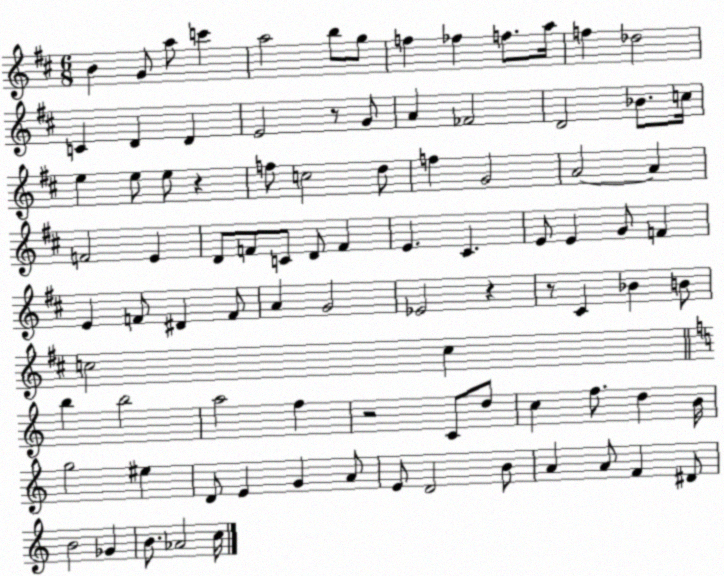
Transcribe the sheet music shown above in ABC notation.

X:1
T:
M:6/8
L:1/8
K:D
B2 G a =c'2 | a4 b g | =f2 _f2 =f3/2 a/2 | =f2 _d4 |
=C2 D2 D2 | E4 z G | A2 _F4 | D4 _B3/2 =c/2 |
e2 e e z2 | =f =c4 d | =f2 G4 | A4- A2 |
=F4 E2 | D =F =C D =F2 | E3 C3 | E E2 G =F2 |
E2 =F ^D2 =F | A2 G4 | _E4 z2 | z C2 _B2 =B |
=c4 =c2 ||
K:C
b2 b4 | a4 f2 | z4 C d | c2 f3/2 d2 B/2 |
g4 ^e2 | D E2 G2 A | E D4 B | A2 A F2 ^D |
B4 _G2 | B3/2 _A4 c/2 |]